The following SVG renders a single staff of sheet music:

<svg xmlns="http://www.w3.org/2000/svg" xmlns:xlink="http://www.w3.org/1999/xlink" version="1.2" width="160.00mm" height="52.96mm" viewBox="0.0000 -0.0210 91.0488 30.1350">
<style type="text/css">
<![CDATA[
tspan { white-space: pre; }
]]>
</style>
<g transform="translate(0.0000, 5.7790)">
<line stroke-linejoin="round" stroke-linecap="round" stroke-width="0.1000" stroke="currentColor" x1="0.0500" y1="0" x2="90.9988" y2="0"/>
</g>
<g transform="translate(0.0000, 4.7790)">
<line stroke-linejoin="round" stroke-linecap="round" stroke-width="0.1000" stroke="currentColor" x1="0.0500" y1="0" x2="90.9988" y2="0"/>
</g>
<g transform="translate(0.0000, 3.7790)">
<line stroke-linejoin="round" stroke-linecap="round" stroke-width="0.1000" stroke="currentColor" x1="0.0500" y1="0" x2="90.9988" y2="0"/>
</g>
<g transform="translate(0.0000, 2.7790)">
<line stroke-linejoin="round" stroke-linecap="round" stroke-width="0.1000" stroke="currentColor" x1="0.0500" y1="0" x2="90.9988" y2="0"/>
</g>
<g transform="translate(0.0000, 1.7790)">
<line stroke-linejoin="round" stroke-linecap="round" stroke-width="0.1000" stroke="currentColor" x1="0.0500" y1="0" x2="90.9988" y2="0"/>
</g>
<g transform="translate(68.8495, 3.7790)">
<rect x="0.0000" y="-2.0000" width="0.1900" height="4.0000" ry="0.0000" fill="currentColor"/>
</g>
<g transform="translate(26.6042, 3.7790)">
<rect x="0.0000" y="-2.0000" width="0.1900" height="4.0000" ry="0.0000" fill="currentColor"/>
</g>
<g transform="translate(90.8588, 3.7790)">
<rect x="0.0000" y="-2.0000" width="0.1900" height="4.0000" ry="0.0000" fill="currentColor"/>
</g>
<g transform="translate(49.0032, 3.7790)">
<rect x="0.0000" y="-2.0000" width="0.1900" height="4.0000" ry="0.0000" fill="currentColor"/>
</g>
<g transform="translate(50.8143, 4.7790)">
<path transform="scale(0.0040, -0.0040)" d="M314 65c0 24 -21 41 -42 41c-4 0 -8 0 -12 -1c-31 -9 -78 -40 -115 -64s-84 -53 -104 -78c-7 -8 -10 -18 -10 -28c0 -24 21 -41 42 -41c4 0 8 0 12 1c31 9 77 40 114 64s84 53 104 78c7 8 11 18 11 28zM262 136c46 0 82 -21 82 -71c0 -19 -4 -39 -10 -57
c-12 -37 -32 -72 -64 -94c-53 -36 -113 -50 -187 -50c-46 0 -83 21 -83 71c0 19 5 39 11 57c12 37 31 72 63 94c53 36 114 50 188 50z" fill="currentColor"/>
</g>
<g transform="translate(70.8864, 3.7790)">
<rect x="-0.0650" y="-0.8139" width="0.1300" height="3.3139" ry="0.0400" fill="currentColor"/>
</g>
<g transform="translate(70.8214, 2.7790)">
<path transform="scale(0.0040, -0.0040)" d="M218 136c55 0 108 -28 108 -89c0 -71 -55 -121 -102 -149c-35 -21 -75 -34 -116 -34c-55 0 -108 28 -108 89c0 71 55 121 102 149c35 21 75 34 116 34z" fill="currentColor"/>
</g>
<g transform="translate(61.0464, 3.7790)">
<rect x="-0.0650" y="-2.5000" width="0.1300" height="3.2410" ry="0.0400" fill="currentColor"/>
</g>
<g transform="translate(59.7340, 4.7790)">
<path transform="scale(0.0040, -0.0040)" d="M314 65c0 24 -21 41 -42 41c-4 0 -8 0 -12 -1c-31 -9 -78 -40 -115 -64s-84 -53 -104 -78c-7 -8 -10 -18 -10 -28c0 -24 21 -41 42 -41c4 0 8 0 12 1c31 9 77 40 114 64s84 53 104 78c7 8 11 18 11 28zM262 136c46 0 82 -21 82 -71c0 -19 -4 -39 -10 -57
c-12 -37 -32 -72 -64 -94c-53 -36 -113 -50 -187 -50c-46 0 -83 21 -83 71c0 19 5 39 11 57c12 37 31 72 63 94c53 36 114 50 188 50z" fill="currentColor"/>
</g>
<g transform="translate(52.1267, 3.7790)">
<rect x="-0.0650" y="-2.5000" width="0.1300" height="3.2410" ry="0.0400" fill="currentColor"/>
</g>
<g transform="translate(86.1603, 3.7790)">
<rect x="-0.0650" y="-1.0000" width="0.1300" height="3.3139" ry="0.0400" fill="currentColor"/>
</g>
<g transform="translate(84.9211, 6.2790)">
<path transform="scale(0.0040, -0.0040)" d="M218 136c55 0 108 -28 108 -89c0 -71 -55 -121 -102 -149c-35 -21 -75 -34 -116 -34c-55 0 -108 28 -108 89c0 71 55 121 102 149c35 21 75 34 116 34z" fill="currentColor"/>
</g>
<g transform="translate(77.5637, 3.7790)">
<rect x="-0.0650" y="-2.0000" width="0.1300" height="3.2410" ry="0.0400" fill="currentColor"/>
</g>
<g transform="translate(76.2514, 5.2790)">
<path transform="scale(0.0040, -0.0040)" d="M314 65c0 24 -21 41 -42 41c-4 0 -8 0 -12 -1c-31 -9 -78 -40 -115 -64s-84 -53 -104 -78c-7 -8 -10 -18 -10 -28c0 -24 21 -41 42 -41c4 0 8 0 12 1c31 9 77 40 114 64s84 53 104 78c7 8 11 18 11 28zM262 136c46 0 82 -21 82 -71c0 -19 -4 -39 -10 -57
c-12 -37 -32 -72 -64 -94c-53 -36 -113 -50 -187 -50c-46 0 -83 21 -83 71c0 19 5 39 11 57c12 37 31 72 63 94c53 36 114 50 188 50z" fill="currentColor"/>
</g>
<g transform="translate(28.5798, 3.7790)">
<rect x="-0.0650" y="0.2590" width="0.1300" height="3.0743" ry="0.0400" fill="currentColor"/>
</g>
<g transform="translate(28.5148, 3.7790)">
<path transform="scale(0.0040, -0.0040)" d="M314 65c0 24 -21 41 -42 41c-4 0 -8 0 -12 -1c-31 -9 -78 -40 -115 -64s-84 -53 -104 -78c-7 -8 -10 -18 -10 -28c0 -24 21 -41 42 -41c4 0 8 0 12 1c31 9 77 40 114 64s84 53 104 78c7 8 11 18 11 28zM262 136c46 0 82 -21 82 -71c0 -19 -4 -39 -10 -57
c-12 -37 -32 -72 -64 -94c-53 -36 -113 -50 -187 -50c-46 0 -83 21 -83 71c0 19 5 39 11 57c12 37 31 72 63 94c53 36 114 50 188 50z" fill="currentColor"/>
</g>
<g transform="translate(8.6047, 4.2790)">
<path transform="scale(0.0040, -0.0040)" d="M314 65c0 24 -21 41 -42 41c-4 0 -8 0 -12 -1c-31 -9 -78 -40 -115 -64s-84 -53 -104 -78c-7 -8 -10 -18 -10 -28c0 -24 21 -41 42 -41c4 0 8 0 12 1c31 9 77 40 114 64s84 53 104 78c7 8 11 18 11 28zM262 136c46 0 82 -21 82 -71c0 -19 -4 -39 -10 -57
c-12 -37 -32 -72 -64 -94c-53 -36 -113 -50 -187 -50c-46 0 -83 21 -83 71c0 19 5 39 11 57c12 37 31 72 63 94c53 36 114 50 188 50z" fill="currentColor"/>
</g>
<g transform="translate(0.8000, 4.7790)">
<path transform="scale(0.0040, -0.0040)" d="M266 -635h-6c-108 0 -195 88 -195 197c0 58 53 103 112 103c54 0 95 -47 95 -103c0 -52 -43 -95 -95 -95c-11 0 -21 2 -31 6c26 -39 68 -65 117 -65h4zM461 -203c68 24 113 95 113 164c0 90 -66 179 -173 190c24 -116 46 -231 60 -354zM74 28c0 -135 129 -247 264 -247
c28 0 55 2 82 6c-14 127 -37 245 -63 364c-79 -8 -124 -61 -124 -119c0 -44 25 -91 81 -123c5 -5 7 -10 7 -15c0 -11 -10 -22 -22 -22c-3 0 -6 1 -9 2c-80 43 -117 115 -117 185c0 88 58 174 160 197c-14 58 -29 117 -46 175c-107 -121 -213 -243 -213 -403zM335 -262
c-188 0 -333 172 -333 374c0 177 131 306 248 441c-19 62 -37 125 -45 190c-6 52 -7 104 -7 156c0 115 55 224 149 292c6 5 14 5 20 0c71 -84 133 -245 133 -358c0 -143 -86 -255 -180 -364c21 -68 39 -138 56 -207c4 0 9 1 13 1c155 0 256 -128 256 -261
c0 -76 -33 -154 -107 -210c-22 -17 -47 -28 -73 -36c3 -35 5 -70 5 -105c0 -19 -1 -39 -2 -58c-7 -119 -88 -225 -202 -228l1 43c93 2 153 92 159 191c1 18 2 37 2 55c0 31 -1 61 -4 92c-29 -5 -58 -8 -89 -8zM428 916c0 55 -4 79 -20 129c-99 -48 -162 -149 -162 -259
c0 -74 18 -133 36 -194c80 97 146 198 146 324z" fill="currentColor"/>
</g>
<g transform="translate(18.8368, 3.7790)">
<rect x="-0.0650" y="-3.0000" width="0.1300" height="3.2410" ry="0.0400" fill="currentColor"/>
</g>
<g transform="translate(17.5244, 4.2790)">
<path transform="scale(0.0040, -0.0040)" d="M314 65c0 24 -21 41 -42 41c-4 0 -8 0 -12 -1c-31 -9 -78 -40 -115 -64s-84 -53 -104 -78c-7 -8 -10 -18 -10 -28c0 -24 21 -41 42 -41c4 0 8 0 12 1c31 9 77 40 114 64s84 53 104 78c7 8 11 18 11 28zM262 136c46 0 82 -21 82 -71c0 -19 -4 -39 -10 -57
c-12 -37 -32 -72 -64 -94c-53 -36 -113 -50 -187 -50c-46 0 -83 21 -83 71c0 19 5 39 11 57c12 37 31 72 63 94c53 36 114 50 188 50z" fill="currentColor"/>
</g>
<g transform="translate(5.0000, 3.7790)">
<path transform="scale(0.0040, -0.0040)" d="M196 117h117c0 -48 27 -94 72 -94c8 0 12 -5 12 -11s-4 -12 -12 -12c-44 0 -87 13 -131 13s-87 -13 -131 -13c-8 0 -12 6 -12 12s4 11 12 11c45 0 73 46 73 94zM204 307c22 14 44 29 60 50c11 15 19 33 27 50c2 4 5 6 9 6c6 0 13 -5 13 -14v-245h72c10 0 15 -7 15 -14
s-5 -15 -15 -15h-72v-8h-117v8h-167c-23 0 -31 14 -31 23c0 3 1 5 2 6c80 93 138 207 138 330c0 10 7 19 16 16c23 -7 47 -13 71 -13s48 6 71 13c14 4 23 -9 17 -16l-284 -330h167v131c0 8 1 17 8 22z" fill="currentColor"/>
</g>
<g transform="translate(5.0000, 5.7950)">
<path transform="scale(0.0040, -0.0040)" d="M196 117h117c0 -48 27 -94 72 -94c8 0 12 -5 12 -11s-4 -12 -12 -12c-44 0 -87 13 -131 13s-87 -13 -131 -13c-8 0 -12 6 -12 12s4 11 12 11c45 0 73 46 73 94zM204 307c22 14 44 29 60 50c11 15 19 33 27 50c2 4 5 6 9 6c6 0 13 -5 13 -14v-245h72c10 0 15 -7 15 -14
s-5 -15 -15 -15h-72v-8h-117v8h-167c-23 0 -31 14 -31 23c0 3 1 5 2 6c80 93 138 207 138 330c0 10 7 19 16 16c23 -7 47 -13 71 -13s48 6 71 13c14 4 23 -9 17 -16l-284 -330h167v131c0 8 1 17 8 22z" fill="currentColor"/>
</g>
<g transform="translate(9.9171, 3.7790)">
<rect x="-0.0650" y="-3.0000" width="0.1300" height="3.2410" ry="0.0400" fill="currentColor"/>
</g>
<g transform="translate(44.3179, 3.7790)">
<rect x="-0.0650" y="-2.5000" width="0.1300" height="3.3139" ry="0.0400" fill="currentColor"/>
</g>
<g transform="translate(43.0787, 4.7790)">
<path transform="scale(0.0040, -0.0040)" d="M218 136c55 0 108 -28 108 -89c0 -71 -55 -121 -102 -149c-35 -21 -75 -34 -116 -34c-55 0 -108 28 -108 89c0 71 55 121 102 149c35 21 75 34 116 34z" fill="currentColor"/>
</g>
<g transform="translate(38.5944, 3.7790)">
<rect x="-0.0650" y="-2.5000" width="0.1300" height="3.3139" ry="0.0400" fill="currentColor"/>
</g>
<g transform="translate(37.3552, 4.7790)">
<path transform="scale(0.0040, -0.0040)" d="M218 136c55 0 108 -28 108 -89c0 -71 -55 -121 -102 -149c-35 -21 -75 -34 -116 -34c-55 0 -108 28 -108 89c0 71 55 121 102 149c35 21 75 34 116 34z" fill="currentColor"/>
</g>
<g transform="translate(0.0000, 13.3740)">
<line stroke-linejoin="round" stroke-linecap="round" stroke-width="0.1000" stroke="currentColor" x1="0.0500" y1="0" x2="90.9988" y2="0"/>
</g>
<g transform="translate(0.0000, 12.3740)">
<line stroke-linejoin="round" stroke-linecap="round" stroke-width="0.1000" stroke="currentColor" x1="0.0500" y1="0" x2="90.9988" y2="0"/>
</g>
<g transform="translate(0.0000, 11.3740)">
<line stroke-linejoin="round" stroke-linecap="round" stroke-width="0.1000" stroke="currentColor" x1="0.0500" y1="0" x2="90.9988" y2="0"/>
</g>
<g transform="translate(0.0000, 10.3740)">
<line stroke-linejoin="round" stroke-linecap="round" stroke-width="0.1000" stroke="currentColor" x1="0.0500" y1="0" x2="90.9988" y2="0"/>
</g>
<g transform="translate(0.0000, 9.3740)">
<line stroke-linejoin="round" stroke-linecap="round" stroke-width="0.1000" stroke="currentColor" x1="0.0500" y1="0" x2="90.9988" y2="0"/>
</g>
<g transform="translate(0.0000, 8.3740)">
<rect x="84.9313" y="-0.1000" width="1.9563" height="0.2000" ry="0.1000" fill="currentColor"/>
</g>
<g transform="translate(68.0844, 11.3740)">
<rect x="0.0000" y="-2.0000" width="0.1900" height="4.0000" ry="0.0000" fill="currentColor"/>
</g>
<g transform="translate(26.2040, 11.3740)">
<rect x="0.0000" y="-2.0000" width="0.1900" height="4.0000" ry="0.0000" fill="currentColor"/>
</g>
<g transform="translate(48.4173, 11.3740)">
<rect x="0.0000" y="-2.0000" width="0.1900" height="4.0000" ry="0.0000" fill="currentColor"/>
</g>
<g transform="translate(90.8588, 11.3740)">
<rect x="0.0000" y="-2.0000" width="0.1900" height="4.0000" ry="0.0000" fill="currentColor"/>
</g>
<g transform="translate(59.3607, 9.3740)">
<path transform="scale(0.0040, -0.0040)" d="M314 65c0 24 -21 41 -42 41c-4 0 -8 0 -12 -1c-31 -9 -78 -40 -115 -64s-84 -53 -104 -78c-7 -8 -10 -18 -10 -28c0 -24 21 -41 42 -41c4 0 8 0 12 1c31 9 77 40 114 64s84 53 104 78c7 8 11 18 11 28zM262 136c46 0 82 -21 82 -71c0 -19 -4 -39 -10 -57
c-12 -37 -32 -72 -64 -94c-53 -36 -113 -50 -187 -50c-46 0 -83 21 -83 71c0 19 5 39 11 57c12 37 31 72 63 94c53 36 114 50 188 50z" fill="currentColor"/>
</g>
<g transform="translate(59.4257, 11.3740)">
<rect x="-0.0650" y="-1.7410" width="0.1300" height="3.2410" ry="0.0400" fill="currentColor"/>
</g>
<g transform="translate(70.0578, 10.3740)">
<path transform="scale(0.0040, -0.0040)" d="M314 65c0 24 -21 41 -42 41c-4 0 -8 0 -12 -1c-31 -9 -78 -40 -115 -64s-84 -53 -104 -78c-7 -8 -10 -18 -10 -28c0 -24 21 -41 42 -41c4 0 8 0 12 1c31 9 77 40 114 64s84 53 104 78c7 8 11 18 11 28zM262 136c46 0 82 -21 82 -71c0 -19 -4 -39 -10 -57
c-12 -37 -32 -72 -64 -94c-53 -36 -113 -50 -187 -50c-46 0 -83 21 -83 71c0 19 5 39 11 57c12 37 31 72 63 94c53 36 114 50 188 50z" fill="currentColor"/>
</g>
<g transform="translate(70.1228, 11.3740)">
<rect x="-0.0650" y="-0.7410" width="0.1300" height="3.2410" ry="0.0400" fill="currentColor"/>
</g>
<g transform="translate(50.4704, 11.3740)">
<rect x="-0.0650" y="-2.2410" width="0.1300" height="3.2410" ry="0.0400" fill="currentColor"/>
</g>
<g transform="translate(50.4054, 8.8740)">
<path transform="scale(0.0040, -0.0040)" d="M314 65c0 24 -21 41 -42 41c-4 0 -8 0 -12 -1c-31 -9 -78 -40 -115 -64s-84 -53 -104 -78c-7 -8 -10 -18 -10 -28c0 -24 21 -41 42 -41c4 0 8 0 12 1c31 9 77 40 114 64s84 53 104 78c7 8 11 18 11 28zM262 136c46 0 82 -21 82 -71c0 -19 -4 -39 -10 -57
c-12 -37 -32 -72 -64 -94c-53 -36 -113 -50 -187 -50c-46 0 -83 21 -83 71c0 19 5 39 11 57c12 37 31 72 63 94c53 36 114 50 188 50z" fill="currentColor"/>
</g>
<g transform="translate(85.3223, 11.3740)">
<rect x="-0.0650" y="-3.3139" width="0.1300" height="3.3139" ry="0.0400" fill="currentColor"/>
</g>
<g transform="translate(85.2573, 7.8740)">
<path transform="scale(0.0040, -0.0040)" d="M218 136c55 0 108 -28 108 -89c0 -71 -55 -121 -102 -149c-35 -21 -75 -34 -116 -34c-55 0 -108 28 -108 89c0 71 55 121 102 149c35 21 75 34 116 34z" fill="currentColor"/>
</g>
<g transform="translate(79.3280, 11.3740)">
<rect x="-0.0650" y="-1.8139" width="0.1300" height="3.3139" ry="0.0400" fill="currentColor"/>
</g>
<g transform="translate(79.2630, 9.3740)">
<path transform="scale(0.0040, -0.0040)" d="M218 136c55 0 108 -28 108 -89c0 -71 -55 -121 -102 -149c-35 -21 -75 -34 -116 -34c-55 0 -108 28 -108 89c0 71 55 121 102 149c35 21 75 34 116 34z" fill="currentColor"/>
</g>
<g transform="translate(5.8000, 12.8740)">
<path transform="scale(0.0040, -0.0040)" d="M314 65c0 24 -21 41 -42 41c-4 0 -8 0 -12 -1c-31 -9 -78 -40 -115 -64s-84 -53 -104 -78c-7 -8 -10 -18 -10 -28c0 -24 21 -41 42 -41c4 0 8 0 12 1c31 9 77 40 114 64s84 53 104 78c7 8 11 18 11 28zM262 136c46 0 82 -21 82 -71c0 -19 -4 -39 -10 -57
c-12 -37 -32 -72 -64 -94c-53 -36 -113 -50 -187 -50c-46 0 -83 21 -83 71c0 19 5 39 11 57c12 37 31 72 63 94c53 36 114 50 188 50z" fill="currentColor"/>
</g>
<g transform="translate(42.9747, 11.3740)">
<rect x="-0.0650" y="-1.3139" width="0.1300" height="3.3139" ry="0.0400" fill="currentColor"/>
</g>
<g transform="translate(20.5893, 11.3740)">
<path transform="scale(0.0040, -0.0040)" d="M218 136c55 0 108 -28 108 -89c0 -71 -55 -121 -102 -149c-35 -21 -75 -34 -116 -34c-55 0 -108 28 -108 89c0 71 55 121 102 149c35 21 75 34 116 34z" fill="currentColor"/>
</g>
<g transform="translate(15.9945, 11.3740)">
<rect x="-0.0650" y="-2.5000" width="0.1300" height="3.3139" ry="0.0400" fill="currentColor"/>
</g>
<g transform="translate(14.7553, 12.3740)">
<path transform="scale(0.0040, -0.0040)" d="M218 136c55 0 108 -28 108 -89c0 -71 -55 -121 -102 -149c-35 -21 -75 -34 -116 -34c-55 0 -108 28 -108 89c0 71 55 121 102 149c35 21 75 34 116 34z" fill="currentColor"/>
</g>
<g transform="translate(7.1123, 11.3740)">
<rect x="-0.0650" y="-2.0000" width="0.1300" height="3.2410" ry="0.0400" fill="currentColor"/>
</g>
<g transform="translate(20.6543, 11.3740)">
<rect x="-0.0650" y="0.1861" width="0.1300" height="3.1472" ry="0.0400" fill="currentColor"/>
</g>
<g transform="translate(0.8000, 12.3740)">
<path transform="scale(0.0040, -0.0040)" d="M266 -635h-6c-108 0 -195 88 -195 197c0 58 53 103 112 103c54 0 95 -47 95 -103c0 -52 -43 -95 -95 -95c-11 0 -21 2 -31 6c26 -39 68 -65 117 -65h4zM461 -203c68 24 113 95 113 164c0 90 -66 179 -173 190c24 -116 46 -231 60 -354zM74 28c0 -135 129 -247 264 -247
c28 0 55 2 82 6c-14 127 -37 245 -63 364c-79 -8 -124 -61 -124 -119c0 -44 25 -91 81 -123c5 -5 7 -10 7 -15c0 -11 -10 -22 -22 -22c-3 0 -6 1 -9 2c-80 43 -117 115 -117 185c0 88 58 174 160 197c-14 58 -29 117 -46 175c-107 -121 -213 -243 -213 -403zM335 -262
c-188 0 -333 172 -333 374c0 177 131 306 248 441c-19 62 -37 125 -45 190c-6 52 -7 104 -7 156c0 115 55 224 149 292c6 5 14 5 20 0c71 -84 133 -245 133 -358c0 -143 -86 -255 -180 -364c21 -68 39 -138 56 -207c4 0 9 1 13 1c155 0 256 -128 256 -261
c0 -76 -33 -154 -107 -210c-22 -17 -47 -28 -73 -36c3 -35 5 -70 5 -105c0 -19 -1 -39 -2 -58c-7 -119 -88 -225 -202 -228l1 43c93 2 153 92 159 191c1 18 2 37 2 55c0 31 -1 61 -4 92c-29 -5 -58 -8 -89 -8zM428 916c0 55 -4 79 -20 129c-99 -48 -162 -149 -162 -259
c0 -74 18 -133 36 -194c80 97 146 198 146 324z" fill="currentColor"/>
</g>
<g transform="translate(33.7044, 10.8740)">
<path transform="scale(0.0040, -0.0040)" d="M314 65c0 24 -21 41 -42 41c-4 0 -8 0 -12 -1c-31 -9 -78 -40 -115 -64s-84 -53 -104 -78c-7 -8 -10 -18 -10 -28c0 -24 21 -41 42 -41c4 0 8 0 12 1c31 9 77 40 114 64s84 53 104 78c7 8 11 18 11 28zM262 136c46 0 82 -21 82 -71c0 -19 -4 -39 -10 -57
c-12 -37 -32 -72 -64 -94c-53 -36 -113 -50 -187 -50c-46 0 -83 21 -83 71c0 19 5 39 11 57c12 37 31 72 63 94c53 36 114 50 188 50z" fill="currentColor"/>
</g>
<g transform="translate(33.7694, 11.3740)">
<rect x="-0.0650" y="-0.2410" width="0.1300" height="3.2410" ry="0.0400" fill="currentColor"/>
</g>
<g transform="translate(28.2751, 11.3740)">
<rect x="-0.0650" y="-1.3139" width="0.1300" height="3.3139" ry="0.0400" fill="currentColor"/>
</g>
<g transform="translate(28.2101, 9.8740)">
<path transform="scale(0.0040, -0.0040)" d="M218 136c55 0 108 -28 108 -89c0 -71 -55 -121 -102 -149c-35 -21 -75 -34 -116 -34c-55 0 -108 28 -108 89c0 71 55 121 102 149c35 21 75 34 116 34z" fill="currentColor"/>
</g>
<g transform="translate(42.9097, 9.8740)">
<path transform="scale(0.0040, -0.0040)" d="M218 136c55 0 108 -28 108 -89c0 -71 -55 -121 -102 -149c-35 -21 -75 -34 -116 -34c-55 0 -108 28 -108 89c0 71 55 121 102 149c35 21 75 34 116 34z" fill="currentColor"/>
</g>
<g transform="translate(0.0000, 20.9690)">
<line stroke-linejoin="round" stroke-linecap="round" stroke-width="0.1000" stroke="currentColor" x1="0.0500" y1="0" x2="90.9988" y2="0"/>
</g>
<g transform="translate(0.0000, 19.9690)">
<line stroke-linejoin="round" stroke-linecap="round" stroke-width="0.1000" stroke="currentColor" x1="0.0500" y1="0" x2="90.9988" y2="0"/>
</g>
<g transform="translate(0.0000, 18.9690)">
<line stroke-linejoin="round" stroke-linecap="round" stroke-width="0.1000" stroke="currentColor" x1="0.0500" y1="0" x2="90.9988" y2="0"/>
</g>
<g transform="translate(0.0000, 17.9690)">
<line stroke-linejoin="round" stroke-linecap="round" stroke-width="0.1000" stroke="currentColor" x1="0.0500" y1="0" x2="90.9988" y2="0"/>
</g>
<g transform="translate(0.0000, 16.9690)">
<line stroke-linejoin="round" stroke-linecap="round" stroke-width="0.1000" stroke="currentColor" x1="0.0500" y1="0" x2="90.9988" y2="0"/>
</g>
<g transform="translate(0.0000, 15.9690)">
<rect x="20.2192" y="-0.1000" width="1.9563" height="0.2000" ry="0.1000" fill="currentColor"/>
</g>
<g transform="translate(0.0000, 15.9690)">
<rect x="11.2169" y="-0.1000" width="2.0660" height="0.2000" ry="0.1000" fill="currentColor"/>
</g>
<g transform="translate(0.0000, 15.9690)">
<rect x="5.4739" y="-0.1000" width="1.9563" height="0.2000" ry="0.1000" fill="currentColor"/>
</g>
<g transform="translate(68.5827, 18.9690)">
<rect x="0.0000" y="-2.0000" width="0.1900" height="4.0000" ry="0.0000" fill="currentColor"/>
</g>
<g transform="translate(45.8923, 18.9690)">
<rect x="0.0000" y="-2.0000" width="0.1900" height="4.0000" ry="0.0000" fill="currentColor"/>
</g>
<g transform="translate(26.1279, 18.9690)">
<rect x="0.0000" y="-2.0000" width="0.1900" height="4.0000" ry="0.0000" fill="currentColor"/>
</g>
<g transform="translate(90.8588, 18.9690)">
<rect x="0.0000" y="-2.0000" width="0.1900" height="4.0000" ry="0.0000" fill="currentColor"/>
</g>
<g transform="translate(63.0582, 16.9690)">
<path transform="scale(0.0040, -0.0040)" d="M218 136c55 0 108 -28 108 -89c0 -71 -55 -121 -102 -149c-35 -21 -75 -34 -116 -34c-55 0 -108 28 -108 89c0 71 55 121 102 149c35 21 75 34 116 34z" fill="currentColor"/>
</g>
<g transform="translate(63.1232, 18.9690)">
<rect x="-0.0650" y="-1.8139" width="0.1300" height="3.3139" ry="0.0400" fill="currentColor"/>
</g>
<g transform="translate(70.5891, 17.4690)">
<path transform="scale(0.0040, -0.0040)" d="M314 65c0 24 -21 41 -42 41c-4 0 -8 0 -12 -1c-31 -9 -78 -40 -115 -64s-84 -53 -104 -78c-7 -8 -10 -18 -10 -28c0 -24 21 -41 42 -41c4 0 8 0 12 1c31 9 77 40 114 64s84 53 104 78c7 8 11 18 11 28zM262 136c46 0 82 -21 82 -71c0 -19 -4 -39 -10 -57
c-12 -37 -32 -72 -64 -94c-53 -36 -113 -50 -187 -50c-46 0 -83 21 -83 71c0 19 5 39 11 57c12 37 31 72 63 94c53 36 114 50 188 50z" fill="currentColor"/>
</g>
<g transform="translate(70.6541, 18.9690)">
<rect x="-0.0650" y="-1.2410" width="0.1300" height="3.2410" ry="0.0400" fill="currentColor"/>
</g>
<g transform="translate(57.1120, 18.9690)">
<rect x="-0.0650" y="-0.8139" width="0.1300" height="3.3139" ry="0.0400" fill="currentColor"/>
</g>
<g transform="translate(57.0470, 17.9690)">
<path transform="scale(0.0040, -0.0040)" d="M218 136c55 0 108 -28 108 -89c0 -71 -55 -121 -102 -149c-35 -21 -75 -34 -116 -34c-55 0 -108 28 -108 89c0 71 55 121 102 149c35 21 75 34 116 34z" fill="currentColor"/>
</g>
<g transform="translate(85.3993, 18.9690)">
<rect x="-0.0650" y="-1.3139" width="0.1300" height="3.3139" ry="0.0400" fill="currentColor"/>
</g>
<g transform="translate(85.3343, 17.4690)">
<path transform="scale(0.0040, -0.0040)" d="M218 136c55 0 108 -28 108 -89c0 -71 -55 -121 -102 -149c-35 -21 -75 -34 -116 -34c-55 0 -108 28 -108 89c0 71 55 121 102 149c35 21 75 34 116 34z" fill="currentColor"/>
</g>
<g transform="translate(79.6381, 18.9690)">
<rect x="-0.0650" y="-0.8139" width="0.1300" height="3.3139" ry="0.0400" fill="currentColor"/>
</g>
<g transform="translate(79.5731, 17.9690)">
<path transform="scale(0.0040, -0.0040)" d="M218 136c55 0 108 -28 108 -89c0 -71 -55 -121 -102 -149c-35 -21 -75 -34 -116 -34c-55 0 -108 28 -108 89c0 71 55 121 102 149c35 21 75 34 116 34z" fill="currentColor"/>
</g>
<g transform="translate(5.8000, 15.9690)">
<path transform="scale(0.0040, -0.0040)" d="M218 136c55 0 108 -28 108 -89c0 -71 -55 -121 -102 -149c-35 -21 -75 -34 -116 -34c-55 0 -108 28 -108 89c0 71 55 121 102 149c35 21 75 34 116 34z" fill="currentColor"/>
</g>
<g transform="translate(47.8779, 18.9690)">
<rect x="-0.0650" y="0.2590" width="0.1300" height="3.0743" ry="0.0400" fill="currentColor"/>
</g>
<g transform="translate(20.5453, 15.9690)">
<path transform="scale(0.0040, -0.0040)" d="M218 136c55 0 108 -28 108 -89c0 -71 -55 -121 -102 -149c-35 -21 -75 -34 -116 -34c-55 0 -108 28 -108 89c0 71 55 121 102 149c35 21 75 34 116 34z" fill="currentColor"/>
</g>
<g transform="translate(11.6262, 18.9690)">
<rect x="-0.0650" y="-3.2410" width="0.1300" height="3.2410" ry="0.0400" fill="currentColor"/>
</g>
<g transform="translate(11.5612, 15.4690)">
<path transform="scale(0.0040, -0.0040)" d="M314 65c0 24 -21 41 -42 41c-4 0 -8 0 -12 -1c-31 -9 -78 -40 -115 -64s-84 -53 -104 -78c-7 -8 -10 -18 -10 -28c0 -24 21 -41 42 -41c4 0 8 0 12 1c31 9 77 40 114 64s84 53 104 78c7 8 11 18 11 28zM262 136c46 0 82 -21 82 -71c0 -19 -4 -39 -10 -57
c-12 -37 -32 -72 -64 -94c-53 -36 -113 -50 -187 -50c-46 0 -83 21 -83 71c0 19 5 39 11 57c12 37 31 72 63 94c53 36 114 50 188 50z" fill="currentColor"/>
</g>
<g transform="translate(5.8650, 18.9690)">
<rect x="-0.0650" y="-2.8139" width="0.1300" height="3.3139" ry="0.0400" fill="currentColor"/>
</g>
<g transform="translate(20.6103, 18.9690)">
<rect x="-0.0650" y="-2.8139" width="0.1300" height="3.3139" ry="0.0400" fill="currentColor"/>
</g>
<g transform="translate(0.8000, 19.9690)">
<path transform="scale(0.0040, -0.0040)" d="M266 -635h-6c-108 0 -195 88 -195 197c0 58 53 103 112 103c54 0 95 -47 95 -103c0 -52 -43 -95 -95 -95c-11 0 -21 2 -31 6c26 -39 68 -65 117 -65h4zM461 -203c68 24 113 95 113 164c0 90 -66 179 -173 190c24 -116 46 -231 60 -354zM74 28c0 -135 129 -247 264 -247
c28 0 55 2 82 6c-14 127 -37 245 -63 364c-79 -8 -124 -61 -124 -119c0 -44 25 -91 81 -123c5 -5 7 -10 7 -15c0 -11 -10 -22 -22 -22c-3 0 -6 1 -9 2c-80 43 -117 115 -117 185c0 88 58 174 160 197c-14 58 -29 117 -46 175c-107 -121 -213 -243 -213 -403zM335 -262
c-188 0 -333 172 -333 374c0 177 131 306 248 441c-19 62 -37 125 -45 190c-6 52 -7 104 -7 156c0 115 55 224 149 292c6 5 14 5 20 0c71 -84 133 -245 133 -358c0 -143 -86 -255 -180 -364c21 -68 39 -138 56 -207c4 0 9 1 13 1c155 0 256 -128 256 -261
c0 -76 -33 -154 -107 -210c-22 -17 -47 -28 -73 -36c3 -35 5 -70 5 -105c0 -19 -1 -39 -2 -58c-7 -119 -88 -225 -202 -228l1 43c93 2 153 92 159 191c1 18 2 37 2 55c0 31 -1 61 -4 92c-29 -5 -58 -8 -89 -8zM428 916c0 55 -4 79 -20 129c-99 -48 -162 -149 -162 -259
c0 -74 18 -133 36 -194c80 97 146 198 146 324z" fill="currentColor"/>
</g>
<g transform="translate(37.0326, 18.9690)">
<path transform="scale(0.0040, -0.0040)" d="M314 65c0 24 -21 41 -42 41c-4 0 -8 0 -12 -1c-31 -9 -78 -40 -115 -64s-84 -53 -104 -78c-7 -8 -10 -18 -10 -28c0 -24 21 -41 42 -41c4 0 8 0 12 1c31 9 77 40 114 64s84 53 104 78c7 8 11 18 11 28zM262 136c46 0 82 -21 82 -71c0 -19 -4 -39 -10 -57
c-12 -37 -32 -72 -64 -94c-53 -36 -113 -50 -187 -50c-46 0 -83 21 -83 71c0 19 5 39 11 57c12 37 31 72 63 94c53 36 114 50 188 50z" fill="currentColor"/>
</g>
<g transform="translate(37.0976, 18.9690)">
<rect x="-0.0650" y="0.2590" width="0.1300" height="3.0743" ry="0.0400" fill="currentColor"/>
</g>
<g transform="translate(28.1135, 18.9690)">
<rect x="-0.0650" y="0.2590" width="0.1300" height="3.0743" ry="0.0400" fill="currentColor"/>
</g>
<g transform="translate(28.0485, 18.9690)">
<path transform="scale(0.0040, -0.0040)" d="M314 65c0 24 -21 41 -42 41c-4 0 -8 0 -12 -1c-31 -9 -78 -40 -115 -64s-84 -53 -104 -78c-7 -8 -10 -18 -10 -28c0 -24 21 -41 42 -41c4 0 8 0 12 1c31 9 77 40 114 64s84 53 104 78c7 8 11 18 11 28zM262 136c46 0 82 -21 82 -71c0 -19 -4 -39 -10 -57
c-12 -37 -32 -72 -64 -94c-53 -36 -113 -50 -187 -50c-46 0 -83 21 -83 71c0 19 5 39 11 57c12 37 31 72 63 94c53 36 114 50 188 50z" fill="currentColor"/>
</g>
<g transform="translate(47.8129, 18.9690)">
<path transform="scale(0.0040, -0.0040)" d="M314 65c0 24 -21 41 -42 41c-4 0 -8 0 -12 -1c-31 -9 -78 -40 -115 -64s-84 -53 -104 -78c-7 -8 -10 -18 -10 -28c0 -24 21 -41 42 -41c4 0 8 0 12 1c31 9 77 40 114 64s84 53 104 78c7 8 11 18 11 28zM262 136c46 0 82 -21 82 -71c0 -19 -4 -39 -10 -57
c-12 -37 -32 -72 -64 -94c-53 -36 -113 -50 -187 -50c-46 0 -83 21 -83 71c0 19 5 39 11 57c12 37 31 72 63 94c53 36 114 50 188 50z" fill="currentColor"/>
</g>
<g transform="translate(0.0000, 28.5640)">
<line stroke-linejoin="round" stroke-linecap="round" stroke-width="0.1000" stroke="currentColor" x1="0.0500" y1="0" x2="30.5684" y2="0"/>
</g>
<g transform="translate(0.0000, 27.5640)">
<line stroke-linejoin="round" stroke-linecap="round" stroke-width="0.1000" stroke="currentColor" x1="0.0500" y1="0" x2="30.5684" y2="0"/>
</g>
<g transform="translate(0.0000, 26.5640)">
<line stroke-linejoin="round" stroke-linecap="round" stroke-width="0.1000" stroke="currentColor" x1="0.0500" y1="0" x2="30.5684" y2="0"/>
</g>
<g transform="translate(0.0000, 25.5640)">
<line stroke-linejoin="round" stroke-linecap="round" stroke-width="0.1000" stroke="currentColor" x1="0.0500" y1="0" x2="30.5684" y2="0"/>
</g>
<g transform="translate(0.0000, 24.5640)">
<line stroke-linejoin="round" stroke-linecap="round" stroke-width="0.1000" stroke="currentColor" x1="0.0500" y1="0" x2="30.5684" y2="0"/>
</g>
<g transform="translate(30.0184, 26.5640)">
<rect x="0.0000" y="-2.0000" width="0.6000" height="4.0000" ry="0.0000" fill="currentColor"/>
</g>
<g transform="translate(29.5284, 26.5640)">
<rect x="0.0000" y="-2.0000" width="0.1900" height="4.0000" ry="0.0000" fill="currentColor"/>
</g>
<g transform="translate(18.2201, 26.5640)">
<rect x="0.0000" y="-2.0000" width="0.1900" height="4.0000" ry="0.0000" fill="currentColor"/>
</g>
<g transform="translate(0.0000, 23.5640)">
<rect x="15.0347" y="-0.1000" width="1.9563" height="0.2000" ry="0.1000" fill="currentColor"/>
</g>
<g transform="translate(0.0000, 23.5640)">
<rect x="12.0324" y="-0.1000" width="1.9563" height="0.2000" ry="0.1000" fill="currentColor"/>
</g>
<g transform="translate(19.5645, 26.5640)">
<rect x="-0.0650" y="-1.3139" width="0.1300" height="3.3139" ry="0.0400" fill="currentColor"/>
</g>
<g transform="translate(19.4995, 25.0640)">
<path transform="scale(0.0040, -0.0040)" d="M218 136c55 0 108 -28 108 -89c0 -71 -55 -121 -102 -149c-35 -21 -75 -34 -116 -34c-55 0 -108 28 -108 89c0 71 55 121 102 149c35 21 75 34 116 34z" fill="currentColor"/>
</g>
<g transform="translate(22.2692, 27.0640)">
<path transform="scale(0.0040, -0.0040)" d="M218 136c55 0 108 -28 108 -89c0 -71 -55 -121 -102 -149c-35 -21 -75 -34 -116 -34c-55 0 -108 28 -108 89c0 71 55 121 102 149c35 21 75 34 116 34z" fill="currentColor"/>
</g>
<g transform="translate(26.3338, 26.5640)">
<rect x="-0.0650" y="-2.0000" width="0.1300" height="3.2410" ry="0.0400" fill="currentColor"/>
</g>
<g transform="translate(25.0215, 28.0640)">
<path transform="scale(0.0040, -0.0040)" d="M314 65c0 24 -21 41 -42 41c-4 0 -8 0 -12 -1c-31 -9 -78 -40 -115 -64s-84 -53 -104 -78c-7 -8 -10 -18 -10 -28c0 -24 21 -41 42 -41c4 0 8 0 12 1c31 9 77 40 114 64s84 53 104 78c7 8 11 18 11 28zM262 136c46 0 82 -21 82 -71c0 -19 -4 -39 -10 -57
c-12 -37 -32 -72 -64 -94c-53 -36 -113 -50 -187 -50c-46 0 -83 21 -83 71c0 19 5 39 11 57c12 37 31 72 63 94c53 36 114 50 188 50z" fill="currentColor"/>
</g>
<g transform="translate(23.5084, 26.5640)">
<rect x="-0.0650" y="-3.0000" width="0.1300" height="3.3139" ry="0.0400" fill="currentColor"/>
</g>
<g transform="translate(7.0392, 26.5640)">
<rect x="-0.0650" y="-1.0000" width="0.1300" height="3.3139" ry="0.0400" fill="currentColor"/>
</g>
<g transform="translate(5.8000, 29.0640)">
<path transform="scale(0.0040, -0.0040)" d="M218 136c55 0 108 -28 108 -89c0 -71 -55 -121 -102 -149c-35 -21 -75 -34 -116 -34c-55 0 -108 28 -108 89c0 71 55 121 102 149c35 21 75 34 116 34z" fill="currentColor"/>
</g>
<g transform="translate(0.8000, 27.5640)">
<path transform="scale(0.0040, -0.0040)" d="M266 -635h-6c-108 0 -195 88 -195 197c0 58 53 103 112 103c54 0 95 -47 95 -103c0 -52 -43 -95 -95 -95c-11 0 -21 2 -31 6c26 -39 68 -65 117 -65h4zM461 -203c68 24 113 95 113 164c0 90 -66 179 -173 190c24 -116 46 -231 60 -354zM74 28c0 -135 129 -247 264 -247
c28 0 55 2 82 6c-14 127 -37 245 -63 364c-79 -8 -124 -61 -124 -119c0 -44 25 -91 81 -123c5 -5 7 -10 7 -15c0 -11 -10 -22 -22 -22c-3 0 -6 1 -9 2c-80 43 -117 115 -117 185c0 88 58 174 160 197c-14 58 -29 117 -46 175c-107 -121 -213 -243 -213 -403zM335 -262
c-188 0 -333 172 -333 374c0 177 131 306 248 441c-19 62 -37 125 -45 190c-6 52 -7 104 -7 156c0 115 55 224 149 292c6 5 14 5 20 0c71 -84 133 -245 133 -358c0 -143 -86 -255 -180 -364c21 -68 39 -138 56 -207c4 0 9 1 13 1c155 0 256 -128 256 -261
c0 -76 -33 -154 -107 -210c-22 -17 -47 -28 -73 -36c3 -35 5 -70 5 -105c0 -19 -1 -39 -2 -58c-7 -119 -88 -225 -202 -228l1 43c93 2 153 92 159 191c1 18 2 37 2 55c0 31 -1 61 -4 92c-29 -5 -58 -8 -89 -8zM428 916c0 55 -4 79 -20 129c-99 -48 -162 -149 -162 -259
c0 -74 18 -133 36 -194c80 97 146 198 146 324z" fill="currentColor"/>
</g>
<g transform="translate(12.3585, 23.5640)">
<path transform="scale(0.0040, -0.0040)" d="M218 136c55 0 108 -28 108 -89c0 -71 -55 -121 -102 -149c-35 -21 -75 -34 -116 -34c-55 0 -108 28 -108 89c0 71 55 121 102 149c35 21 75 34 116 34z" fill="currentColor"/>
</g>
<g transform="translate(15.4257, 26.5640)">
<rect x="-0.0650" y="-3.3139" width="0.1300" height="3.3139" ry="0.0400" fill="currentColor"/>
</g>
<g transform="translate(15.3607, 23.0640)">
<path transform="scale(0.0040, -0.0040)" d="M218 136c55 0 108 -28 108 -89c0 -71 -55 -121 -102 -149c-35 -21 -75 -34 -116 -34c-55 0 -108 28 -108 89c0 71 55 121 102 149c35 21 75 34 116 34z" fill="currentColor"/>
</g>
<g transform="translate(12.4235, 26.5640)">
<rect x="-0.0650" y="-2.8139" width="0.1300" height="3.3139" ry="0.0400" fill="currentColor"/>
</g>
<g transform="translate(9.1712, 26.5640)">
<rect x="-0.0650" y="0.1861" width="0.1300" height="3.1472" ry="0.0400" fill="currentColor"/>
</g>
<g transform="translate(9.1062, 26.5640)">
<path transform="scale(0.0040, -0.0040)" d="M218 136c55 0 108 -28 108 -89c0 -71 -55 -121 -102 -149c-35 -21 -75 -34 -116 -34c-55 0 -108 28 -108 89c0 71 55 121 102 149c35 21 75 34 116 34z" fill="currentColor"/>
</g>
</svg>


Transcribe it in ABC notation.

X:1
T:
M:4/4
L:1/8
K:C
A4 A4 | B4 G2 G2 | G4 G4 | d2 F4 D2 |
F4 G2 B2 | e2 c4 e2 | g4 f4 | d4 f2 b2 |
a2 b4 a2 | B4 B4 | B4 d2 f2 | e4 d2 e2 |
D2 B2 a2 b2 | e2 A2 F4 |]